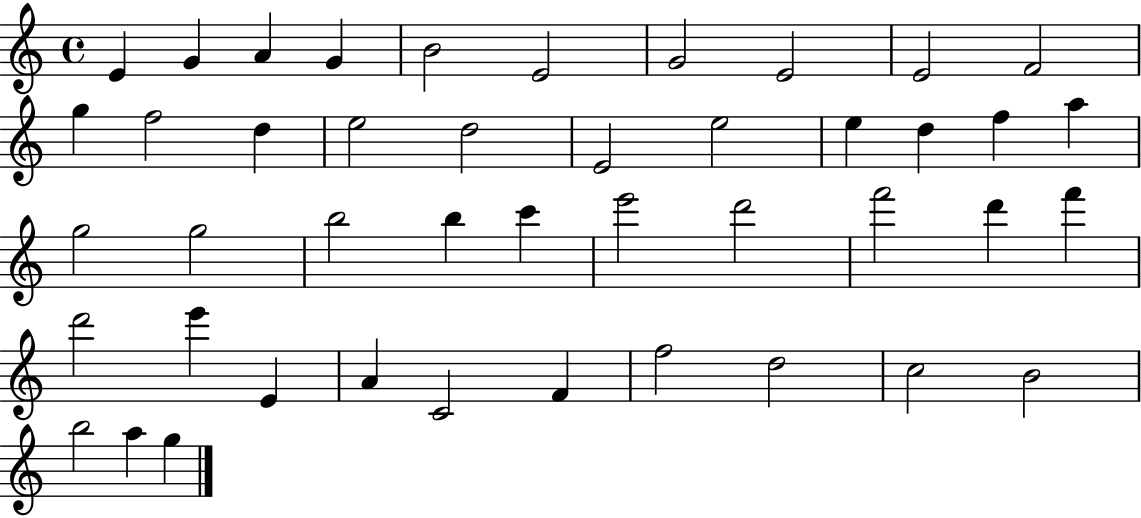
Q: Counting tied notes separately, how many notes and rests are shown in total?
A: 44